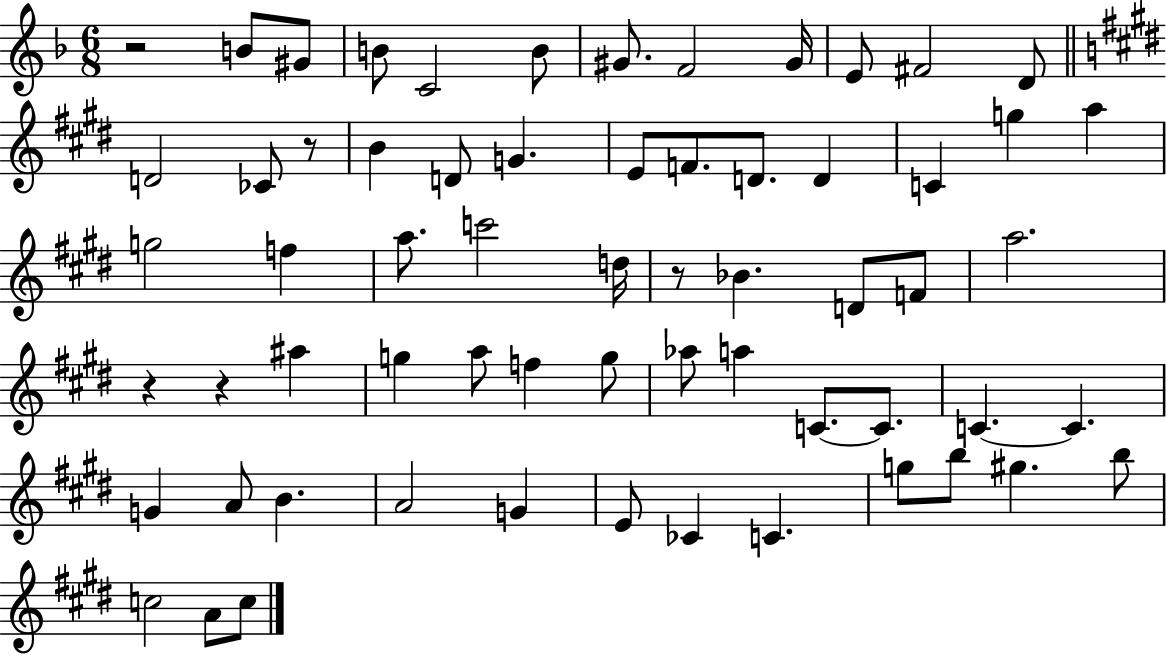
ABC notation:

X:1
T:
M:6/8
L:1/8
K:F
z4 =B ^G | =B C4 =B | ^G3/2 F4 ^G/2 | E ^F4 D ||
K:E
=D4 _C z | B2 =D =G3 | E =F3/2 =D3/2 =D2 | =C2 =g2 a2 |
=g4 =f2 | a3/2 =c'4 =d/2 | z _B3 =D =F | a6 |
z2 z2 ^a2 | =g2 a =f2 =g | _a =a2 =C3/2- =C3/2 | =C3- =C3 |
=G2 A B3 | A4 =G2 | E _C2 =C3 | =g b ^g3 b |
=c4 A =c |]